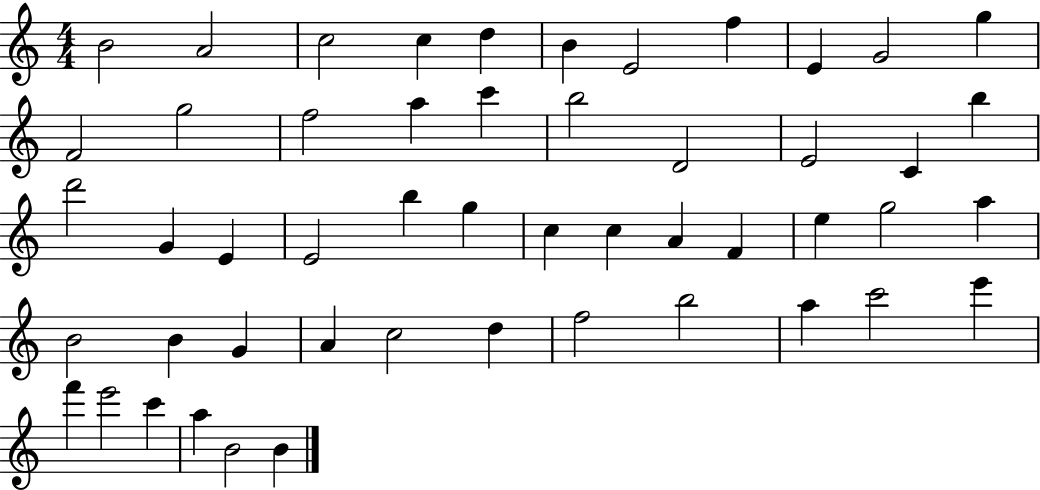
B4/h A4/h C5/h C5/q D5/q B4/q E4/h F5/q E4/q G4/h G5/q F4/h G5/h F5/h A5/q C6/q B5/h D4/h E4/h C4/q B5/q D6/h G4/q E4/q E4/h B5/q G5/q C5/q C5/q A4/q F4/q E5/q G5/h A5/q B4/h B4/q G4/q A4/q C5/h D5/q F5/h B5/h A5/q C6/h E6/q F6/q E6/h C6/q A5/q B4/h B4/q